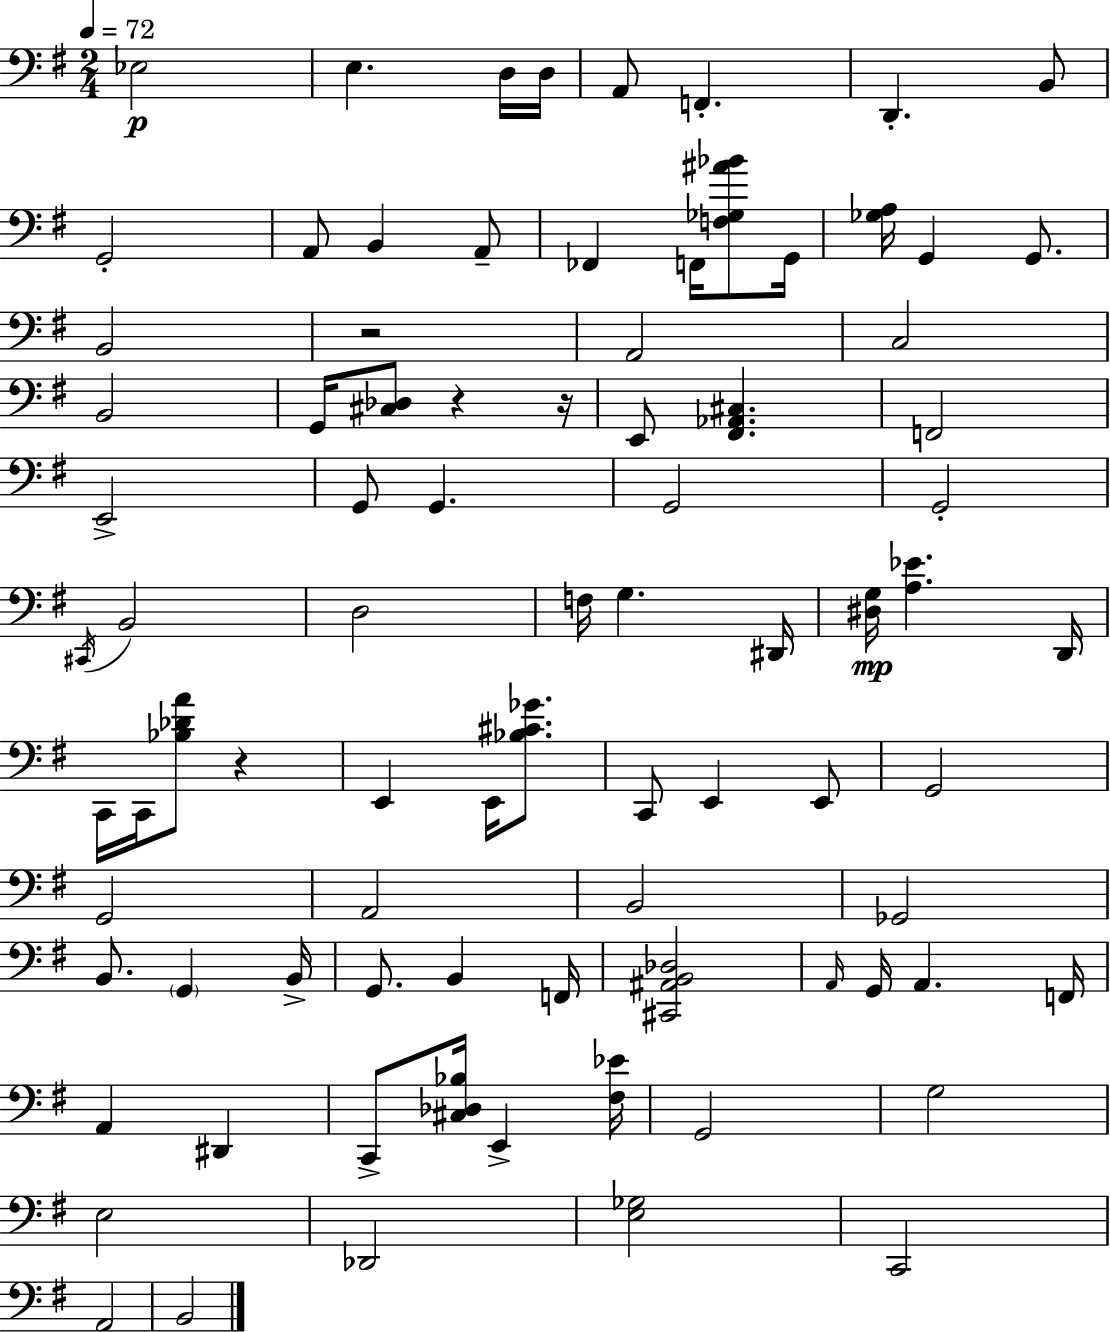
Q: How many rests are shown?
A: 4